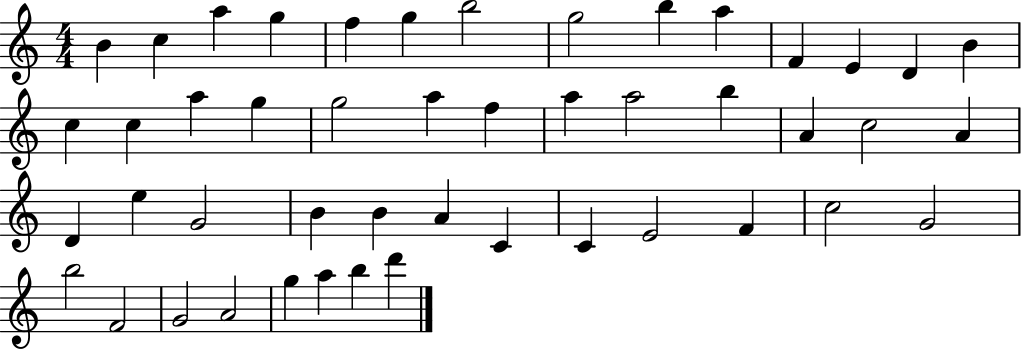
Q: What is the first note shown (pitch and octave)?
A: B4